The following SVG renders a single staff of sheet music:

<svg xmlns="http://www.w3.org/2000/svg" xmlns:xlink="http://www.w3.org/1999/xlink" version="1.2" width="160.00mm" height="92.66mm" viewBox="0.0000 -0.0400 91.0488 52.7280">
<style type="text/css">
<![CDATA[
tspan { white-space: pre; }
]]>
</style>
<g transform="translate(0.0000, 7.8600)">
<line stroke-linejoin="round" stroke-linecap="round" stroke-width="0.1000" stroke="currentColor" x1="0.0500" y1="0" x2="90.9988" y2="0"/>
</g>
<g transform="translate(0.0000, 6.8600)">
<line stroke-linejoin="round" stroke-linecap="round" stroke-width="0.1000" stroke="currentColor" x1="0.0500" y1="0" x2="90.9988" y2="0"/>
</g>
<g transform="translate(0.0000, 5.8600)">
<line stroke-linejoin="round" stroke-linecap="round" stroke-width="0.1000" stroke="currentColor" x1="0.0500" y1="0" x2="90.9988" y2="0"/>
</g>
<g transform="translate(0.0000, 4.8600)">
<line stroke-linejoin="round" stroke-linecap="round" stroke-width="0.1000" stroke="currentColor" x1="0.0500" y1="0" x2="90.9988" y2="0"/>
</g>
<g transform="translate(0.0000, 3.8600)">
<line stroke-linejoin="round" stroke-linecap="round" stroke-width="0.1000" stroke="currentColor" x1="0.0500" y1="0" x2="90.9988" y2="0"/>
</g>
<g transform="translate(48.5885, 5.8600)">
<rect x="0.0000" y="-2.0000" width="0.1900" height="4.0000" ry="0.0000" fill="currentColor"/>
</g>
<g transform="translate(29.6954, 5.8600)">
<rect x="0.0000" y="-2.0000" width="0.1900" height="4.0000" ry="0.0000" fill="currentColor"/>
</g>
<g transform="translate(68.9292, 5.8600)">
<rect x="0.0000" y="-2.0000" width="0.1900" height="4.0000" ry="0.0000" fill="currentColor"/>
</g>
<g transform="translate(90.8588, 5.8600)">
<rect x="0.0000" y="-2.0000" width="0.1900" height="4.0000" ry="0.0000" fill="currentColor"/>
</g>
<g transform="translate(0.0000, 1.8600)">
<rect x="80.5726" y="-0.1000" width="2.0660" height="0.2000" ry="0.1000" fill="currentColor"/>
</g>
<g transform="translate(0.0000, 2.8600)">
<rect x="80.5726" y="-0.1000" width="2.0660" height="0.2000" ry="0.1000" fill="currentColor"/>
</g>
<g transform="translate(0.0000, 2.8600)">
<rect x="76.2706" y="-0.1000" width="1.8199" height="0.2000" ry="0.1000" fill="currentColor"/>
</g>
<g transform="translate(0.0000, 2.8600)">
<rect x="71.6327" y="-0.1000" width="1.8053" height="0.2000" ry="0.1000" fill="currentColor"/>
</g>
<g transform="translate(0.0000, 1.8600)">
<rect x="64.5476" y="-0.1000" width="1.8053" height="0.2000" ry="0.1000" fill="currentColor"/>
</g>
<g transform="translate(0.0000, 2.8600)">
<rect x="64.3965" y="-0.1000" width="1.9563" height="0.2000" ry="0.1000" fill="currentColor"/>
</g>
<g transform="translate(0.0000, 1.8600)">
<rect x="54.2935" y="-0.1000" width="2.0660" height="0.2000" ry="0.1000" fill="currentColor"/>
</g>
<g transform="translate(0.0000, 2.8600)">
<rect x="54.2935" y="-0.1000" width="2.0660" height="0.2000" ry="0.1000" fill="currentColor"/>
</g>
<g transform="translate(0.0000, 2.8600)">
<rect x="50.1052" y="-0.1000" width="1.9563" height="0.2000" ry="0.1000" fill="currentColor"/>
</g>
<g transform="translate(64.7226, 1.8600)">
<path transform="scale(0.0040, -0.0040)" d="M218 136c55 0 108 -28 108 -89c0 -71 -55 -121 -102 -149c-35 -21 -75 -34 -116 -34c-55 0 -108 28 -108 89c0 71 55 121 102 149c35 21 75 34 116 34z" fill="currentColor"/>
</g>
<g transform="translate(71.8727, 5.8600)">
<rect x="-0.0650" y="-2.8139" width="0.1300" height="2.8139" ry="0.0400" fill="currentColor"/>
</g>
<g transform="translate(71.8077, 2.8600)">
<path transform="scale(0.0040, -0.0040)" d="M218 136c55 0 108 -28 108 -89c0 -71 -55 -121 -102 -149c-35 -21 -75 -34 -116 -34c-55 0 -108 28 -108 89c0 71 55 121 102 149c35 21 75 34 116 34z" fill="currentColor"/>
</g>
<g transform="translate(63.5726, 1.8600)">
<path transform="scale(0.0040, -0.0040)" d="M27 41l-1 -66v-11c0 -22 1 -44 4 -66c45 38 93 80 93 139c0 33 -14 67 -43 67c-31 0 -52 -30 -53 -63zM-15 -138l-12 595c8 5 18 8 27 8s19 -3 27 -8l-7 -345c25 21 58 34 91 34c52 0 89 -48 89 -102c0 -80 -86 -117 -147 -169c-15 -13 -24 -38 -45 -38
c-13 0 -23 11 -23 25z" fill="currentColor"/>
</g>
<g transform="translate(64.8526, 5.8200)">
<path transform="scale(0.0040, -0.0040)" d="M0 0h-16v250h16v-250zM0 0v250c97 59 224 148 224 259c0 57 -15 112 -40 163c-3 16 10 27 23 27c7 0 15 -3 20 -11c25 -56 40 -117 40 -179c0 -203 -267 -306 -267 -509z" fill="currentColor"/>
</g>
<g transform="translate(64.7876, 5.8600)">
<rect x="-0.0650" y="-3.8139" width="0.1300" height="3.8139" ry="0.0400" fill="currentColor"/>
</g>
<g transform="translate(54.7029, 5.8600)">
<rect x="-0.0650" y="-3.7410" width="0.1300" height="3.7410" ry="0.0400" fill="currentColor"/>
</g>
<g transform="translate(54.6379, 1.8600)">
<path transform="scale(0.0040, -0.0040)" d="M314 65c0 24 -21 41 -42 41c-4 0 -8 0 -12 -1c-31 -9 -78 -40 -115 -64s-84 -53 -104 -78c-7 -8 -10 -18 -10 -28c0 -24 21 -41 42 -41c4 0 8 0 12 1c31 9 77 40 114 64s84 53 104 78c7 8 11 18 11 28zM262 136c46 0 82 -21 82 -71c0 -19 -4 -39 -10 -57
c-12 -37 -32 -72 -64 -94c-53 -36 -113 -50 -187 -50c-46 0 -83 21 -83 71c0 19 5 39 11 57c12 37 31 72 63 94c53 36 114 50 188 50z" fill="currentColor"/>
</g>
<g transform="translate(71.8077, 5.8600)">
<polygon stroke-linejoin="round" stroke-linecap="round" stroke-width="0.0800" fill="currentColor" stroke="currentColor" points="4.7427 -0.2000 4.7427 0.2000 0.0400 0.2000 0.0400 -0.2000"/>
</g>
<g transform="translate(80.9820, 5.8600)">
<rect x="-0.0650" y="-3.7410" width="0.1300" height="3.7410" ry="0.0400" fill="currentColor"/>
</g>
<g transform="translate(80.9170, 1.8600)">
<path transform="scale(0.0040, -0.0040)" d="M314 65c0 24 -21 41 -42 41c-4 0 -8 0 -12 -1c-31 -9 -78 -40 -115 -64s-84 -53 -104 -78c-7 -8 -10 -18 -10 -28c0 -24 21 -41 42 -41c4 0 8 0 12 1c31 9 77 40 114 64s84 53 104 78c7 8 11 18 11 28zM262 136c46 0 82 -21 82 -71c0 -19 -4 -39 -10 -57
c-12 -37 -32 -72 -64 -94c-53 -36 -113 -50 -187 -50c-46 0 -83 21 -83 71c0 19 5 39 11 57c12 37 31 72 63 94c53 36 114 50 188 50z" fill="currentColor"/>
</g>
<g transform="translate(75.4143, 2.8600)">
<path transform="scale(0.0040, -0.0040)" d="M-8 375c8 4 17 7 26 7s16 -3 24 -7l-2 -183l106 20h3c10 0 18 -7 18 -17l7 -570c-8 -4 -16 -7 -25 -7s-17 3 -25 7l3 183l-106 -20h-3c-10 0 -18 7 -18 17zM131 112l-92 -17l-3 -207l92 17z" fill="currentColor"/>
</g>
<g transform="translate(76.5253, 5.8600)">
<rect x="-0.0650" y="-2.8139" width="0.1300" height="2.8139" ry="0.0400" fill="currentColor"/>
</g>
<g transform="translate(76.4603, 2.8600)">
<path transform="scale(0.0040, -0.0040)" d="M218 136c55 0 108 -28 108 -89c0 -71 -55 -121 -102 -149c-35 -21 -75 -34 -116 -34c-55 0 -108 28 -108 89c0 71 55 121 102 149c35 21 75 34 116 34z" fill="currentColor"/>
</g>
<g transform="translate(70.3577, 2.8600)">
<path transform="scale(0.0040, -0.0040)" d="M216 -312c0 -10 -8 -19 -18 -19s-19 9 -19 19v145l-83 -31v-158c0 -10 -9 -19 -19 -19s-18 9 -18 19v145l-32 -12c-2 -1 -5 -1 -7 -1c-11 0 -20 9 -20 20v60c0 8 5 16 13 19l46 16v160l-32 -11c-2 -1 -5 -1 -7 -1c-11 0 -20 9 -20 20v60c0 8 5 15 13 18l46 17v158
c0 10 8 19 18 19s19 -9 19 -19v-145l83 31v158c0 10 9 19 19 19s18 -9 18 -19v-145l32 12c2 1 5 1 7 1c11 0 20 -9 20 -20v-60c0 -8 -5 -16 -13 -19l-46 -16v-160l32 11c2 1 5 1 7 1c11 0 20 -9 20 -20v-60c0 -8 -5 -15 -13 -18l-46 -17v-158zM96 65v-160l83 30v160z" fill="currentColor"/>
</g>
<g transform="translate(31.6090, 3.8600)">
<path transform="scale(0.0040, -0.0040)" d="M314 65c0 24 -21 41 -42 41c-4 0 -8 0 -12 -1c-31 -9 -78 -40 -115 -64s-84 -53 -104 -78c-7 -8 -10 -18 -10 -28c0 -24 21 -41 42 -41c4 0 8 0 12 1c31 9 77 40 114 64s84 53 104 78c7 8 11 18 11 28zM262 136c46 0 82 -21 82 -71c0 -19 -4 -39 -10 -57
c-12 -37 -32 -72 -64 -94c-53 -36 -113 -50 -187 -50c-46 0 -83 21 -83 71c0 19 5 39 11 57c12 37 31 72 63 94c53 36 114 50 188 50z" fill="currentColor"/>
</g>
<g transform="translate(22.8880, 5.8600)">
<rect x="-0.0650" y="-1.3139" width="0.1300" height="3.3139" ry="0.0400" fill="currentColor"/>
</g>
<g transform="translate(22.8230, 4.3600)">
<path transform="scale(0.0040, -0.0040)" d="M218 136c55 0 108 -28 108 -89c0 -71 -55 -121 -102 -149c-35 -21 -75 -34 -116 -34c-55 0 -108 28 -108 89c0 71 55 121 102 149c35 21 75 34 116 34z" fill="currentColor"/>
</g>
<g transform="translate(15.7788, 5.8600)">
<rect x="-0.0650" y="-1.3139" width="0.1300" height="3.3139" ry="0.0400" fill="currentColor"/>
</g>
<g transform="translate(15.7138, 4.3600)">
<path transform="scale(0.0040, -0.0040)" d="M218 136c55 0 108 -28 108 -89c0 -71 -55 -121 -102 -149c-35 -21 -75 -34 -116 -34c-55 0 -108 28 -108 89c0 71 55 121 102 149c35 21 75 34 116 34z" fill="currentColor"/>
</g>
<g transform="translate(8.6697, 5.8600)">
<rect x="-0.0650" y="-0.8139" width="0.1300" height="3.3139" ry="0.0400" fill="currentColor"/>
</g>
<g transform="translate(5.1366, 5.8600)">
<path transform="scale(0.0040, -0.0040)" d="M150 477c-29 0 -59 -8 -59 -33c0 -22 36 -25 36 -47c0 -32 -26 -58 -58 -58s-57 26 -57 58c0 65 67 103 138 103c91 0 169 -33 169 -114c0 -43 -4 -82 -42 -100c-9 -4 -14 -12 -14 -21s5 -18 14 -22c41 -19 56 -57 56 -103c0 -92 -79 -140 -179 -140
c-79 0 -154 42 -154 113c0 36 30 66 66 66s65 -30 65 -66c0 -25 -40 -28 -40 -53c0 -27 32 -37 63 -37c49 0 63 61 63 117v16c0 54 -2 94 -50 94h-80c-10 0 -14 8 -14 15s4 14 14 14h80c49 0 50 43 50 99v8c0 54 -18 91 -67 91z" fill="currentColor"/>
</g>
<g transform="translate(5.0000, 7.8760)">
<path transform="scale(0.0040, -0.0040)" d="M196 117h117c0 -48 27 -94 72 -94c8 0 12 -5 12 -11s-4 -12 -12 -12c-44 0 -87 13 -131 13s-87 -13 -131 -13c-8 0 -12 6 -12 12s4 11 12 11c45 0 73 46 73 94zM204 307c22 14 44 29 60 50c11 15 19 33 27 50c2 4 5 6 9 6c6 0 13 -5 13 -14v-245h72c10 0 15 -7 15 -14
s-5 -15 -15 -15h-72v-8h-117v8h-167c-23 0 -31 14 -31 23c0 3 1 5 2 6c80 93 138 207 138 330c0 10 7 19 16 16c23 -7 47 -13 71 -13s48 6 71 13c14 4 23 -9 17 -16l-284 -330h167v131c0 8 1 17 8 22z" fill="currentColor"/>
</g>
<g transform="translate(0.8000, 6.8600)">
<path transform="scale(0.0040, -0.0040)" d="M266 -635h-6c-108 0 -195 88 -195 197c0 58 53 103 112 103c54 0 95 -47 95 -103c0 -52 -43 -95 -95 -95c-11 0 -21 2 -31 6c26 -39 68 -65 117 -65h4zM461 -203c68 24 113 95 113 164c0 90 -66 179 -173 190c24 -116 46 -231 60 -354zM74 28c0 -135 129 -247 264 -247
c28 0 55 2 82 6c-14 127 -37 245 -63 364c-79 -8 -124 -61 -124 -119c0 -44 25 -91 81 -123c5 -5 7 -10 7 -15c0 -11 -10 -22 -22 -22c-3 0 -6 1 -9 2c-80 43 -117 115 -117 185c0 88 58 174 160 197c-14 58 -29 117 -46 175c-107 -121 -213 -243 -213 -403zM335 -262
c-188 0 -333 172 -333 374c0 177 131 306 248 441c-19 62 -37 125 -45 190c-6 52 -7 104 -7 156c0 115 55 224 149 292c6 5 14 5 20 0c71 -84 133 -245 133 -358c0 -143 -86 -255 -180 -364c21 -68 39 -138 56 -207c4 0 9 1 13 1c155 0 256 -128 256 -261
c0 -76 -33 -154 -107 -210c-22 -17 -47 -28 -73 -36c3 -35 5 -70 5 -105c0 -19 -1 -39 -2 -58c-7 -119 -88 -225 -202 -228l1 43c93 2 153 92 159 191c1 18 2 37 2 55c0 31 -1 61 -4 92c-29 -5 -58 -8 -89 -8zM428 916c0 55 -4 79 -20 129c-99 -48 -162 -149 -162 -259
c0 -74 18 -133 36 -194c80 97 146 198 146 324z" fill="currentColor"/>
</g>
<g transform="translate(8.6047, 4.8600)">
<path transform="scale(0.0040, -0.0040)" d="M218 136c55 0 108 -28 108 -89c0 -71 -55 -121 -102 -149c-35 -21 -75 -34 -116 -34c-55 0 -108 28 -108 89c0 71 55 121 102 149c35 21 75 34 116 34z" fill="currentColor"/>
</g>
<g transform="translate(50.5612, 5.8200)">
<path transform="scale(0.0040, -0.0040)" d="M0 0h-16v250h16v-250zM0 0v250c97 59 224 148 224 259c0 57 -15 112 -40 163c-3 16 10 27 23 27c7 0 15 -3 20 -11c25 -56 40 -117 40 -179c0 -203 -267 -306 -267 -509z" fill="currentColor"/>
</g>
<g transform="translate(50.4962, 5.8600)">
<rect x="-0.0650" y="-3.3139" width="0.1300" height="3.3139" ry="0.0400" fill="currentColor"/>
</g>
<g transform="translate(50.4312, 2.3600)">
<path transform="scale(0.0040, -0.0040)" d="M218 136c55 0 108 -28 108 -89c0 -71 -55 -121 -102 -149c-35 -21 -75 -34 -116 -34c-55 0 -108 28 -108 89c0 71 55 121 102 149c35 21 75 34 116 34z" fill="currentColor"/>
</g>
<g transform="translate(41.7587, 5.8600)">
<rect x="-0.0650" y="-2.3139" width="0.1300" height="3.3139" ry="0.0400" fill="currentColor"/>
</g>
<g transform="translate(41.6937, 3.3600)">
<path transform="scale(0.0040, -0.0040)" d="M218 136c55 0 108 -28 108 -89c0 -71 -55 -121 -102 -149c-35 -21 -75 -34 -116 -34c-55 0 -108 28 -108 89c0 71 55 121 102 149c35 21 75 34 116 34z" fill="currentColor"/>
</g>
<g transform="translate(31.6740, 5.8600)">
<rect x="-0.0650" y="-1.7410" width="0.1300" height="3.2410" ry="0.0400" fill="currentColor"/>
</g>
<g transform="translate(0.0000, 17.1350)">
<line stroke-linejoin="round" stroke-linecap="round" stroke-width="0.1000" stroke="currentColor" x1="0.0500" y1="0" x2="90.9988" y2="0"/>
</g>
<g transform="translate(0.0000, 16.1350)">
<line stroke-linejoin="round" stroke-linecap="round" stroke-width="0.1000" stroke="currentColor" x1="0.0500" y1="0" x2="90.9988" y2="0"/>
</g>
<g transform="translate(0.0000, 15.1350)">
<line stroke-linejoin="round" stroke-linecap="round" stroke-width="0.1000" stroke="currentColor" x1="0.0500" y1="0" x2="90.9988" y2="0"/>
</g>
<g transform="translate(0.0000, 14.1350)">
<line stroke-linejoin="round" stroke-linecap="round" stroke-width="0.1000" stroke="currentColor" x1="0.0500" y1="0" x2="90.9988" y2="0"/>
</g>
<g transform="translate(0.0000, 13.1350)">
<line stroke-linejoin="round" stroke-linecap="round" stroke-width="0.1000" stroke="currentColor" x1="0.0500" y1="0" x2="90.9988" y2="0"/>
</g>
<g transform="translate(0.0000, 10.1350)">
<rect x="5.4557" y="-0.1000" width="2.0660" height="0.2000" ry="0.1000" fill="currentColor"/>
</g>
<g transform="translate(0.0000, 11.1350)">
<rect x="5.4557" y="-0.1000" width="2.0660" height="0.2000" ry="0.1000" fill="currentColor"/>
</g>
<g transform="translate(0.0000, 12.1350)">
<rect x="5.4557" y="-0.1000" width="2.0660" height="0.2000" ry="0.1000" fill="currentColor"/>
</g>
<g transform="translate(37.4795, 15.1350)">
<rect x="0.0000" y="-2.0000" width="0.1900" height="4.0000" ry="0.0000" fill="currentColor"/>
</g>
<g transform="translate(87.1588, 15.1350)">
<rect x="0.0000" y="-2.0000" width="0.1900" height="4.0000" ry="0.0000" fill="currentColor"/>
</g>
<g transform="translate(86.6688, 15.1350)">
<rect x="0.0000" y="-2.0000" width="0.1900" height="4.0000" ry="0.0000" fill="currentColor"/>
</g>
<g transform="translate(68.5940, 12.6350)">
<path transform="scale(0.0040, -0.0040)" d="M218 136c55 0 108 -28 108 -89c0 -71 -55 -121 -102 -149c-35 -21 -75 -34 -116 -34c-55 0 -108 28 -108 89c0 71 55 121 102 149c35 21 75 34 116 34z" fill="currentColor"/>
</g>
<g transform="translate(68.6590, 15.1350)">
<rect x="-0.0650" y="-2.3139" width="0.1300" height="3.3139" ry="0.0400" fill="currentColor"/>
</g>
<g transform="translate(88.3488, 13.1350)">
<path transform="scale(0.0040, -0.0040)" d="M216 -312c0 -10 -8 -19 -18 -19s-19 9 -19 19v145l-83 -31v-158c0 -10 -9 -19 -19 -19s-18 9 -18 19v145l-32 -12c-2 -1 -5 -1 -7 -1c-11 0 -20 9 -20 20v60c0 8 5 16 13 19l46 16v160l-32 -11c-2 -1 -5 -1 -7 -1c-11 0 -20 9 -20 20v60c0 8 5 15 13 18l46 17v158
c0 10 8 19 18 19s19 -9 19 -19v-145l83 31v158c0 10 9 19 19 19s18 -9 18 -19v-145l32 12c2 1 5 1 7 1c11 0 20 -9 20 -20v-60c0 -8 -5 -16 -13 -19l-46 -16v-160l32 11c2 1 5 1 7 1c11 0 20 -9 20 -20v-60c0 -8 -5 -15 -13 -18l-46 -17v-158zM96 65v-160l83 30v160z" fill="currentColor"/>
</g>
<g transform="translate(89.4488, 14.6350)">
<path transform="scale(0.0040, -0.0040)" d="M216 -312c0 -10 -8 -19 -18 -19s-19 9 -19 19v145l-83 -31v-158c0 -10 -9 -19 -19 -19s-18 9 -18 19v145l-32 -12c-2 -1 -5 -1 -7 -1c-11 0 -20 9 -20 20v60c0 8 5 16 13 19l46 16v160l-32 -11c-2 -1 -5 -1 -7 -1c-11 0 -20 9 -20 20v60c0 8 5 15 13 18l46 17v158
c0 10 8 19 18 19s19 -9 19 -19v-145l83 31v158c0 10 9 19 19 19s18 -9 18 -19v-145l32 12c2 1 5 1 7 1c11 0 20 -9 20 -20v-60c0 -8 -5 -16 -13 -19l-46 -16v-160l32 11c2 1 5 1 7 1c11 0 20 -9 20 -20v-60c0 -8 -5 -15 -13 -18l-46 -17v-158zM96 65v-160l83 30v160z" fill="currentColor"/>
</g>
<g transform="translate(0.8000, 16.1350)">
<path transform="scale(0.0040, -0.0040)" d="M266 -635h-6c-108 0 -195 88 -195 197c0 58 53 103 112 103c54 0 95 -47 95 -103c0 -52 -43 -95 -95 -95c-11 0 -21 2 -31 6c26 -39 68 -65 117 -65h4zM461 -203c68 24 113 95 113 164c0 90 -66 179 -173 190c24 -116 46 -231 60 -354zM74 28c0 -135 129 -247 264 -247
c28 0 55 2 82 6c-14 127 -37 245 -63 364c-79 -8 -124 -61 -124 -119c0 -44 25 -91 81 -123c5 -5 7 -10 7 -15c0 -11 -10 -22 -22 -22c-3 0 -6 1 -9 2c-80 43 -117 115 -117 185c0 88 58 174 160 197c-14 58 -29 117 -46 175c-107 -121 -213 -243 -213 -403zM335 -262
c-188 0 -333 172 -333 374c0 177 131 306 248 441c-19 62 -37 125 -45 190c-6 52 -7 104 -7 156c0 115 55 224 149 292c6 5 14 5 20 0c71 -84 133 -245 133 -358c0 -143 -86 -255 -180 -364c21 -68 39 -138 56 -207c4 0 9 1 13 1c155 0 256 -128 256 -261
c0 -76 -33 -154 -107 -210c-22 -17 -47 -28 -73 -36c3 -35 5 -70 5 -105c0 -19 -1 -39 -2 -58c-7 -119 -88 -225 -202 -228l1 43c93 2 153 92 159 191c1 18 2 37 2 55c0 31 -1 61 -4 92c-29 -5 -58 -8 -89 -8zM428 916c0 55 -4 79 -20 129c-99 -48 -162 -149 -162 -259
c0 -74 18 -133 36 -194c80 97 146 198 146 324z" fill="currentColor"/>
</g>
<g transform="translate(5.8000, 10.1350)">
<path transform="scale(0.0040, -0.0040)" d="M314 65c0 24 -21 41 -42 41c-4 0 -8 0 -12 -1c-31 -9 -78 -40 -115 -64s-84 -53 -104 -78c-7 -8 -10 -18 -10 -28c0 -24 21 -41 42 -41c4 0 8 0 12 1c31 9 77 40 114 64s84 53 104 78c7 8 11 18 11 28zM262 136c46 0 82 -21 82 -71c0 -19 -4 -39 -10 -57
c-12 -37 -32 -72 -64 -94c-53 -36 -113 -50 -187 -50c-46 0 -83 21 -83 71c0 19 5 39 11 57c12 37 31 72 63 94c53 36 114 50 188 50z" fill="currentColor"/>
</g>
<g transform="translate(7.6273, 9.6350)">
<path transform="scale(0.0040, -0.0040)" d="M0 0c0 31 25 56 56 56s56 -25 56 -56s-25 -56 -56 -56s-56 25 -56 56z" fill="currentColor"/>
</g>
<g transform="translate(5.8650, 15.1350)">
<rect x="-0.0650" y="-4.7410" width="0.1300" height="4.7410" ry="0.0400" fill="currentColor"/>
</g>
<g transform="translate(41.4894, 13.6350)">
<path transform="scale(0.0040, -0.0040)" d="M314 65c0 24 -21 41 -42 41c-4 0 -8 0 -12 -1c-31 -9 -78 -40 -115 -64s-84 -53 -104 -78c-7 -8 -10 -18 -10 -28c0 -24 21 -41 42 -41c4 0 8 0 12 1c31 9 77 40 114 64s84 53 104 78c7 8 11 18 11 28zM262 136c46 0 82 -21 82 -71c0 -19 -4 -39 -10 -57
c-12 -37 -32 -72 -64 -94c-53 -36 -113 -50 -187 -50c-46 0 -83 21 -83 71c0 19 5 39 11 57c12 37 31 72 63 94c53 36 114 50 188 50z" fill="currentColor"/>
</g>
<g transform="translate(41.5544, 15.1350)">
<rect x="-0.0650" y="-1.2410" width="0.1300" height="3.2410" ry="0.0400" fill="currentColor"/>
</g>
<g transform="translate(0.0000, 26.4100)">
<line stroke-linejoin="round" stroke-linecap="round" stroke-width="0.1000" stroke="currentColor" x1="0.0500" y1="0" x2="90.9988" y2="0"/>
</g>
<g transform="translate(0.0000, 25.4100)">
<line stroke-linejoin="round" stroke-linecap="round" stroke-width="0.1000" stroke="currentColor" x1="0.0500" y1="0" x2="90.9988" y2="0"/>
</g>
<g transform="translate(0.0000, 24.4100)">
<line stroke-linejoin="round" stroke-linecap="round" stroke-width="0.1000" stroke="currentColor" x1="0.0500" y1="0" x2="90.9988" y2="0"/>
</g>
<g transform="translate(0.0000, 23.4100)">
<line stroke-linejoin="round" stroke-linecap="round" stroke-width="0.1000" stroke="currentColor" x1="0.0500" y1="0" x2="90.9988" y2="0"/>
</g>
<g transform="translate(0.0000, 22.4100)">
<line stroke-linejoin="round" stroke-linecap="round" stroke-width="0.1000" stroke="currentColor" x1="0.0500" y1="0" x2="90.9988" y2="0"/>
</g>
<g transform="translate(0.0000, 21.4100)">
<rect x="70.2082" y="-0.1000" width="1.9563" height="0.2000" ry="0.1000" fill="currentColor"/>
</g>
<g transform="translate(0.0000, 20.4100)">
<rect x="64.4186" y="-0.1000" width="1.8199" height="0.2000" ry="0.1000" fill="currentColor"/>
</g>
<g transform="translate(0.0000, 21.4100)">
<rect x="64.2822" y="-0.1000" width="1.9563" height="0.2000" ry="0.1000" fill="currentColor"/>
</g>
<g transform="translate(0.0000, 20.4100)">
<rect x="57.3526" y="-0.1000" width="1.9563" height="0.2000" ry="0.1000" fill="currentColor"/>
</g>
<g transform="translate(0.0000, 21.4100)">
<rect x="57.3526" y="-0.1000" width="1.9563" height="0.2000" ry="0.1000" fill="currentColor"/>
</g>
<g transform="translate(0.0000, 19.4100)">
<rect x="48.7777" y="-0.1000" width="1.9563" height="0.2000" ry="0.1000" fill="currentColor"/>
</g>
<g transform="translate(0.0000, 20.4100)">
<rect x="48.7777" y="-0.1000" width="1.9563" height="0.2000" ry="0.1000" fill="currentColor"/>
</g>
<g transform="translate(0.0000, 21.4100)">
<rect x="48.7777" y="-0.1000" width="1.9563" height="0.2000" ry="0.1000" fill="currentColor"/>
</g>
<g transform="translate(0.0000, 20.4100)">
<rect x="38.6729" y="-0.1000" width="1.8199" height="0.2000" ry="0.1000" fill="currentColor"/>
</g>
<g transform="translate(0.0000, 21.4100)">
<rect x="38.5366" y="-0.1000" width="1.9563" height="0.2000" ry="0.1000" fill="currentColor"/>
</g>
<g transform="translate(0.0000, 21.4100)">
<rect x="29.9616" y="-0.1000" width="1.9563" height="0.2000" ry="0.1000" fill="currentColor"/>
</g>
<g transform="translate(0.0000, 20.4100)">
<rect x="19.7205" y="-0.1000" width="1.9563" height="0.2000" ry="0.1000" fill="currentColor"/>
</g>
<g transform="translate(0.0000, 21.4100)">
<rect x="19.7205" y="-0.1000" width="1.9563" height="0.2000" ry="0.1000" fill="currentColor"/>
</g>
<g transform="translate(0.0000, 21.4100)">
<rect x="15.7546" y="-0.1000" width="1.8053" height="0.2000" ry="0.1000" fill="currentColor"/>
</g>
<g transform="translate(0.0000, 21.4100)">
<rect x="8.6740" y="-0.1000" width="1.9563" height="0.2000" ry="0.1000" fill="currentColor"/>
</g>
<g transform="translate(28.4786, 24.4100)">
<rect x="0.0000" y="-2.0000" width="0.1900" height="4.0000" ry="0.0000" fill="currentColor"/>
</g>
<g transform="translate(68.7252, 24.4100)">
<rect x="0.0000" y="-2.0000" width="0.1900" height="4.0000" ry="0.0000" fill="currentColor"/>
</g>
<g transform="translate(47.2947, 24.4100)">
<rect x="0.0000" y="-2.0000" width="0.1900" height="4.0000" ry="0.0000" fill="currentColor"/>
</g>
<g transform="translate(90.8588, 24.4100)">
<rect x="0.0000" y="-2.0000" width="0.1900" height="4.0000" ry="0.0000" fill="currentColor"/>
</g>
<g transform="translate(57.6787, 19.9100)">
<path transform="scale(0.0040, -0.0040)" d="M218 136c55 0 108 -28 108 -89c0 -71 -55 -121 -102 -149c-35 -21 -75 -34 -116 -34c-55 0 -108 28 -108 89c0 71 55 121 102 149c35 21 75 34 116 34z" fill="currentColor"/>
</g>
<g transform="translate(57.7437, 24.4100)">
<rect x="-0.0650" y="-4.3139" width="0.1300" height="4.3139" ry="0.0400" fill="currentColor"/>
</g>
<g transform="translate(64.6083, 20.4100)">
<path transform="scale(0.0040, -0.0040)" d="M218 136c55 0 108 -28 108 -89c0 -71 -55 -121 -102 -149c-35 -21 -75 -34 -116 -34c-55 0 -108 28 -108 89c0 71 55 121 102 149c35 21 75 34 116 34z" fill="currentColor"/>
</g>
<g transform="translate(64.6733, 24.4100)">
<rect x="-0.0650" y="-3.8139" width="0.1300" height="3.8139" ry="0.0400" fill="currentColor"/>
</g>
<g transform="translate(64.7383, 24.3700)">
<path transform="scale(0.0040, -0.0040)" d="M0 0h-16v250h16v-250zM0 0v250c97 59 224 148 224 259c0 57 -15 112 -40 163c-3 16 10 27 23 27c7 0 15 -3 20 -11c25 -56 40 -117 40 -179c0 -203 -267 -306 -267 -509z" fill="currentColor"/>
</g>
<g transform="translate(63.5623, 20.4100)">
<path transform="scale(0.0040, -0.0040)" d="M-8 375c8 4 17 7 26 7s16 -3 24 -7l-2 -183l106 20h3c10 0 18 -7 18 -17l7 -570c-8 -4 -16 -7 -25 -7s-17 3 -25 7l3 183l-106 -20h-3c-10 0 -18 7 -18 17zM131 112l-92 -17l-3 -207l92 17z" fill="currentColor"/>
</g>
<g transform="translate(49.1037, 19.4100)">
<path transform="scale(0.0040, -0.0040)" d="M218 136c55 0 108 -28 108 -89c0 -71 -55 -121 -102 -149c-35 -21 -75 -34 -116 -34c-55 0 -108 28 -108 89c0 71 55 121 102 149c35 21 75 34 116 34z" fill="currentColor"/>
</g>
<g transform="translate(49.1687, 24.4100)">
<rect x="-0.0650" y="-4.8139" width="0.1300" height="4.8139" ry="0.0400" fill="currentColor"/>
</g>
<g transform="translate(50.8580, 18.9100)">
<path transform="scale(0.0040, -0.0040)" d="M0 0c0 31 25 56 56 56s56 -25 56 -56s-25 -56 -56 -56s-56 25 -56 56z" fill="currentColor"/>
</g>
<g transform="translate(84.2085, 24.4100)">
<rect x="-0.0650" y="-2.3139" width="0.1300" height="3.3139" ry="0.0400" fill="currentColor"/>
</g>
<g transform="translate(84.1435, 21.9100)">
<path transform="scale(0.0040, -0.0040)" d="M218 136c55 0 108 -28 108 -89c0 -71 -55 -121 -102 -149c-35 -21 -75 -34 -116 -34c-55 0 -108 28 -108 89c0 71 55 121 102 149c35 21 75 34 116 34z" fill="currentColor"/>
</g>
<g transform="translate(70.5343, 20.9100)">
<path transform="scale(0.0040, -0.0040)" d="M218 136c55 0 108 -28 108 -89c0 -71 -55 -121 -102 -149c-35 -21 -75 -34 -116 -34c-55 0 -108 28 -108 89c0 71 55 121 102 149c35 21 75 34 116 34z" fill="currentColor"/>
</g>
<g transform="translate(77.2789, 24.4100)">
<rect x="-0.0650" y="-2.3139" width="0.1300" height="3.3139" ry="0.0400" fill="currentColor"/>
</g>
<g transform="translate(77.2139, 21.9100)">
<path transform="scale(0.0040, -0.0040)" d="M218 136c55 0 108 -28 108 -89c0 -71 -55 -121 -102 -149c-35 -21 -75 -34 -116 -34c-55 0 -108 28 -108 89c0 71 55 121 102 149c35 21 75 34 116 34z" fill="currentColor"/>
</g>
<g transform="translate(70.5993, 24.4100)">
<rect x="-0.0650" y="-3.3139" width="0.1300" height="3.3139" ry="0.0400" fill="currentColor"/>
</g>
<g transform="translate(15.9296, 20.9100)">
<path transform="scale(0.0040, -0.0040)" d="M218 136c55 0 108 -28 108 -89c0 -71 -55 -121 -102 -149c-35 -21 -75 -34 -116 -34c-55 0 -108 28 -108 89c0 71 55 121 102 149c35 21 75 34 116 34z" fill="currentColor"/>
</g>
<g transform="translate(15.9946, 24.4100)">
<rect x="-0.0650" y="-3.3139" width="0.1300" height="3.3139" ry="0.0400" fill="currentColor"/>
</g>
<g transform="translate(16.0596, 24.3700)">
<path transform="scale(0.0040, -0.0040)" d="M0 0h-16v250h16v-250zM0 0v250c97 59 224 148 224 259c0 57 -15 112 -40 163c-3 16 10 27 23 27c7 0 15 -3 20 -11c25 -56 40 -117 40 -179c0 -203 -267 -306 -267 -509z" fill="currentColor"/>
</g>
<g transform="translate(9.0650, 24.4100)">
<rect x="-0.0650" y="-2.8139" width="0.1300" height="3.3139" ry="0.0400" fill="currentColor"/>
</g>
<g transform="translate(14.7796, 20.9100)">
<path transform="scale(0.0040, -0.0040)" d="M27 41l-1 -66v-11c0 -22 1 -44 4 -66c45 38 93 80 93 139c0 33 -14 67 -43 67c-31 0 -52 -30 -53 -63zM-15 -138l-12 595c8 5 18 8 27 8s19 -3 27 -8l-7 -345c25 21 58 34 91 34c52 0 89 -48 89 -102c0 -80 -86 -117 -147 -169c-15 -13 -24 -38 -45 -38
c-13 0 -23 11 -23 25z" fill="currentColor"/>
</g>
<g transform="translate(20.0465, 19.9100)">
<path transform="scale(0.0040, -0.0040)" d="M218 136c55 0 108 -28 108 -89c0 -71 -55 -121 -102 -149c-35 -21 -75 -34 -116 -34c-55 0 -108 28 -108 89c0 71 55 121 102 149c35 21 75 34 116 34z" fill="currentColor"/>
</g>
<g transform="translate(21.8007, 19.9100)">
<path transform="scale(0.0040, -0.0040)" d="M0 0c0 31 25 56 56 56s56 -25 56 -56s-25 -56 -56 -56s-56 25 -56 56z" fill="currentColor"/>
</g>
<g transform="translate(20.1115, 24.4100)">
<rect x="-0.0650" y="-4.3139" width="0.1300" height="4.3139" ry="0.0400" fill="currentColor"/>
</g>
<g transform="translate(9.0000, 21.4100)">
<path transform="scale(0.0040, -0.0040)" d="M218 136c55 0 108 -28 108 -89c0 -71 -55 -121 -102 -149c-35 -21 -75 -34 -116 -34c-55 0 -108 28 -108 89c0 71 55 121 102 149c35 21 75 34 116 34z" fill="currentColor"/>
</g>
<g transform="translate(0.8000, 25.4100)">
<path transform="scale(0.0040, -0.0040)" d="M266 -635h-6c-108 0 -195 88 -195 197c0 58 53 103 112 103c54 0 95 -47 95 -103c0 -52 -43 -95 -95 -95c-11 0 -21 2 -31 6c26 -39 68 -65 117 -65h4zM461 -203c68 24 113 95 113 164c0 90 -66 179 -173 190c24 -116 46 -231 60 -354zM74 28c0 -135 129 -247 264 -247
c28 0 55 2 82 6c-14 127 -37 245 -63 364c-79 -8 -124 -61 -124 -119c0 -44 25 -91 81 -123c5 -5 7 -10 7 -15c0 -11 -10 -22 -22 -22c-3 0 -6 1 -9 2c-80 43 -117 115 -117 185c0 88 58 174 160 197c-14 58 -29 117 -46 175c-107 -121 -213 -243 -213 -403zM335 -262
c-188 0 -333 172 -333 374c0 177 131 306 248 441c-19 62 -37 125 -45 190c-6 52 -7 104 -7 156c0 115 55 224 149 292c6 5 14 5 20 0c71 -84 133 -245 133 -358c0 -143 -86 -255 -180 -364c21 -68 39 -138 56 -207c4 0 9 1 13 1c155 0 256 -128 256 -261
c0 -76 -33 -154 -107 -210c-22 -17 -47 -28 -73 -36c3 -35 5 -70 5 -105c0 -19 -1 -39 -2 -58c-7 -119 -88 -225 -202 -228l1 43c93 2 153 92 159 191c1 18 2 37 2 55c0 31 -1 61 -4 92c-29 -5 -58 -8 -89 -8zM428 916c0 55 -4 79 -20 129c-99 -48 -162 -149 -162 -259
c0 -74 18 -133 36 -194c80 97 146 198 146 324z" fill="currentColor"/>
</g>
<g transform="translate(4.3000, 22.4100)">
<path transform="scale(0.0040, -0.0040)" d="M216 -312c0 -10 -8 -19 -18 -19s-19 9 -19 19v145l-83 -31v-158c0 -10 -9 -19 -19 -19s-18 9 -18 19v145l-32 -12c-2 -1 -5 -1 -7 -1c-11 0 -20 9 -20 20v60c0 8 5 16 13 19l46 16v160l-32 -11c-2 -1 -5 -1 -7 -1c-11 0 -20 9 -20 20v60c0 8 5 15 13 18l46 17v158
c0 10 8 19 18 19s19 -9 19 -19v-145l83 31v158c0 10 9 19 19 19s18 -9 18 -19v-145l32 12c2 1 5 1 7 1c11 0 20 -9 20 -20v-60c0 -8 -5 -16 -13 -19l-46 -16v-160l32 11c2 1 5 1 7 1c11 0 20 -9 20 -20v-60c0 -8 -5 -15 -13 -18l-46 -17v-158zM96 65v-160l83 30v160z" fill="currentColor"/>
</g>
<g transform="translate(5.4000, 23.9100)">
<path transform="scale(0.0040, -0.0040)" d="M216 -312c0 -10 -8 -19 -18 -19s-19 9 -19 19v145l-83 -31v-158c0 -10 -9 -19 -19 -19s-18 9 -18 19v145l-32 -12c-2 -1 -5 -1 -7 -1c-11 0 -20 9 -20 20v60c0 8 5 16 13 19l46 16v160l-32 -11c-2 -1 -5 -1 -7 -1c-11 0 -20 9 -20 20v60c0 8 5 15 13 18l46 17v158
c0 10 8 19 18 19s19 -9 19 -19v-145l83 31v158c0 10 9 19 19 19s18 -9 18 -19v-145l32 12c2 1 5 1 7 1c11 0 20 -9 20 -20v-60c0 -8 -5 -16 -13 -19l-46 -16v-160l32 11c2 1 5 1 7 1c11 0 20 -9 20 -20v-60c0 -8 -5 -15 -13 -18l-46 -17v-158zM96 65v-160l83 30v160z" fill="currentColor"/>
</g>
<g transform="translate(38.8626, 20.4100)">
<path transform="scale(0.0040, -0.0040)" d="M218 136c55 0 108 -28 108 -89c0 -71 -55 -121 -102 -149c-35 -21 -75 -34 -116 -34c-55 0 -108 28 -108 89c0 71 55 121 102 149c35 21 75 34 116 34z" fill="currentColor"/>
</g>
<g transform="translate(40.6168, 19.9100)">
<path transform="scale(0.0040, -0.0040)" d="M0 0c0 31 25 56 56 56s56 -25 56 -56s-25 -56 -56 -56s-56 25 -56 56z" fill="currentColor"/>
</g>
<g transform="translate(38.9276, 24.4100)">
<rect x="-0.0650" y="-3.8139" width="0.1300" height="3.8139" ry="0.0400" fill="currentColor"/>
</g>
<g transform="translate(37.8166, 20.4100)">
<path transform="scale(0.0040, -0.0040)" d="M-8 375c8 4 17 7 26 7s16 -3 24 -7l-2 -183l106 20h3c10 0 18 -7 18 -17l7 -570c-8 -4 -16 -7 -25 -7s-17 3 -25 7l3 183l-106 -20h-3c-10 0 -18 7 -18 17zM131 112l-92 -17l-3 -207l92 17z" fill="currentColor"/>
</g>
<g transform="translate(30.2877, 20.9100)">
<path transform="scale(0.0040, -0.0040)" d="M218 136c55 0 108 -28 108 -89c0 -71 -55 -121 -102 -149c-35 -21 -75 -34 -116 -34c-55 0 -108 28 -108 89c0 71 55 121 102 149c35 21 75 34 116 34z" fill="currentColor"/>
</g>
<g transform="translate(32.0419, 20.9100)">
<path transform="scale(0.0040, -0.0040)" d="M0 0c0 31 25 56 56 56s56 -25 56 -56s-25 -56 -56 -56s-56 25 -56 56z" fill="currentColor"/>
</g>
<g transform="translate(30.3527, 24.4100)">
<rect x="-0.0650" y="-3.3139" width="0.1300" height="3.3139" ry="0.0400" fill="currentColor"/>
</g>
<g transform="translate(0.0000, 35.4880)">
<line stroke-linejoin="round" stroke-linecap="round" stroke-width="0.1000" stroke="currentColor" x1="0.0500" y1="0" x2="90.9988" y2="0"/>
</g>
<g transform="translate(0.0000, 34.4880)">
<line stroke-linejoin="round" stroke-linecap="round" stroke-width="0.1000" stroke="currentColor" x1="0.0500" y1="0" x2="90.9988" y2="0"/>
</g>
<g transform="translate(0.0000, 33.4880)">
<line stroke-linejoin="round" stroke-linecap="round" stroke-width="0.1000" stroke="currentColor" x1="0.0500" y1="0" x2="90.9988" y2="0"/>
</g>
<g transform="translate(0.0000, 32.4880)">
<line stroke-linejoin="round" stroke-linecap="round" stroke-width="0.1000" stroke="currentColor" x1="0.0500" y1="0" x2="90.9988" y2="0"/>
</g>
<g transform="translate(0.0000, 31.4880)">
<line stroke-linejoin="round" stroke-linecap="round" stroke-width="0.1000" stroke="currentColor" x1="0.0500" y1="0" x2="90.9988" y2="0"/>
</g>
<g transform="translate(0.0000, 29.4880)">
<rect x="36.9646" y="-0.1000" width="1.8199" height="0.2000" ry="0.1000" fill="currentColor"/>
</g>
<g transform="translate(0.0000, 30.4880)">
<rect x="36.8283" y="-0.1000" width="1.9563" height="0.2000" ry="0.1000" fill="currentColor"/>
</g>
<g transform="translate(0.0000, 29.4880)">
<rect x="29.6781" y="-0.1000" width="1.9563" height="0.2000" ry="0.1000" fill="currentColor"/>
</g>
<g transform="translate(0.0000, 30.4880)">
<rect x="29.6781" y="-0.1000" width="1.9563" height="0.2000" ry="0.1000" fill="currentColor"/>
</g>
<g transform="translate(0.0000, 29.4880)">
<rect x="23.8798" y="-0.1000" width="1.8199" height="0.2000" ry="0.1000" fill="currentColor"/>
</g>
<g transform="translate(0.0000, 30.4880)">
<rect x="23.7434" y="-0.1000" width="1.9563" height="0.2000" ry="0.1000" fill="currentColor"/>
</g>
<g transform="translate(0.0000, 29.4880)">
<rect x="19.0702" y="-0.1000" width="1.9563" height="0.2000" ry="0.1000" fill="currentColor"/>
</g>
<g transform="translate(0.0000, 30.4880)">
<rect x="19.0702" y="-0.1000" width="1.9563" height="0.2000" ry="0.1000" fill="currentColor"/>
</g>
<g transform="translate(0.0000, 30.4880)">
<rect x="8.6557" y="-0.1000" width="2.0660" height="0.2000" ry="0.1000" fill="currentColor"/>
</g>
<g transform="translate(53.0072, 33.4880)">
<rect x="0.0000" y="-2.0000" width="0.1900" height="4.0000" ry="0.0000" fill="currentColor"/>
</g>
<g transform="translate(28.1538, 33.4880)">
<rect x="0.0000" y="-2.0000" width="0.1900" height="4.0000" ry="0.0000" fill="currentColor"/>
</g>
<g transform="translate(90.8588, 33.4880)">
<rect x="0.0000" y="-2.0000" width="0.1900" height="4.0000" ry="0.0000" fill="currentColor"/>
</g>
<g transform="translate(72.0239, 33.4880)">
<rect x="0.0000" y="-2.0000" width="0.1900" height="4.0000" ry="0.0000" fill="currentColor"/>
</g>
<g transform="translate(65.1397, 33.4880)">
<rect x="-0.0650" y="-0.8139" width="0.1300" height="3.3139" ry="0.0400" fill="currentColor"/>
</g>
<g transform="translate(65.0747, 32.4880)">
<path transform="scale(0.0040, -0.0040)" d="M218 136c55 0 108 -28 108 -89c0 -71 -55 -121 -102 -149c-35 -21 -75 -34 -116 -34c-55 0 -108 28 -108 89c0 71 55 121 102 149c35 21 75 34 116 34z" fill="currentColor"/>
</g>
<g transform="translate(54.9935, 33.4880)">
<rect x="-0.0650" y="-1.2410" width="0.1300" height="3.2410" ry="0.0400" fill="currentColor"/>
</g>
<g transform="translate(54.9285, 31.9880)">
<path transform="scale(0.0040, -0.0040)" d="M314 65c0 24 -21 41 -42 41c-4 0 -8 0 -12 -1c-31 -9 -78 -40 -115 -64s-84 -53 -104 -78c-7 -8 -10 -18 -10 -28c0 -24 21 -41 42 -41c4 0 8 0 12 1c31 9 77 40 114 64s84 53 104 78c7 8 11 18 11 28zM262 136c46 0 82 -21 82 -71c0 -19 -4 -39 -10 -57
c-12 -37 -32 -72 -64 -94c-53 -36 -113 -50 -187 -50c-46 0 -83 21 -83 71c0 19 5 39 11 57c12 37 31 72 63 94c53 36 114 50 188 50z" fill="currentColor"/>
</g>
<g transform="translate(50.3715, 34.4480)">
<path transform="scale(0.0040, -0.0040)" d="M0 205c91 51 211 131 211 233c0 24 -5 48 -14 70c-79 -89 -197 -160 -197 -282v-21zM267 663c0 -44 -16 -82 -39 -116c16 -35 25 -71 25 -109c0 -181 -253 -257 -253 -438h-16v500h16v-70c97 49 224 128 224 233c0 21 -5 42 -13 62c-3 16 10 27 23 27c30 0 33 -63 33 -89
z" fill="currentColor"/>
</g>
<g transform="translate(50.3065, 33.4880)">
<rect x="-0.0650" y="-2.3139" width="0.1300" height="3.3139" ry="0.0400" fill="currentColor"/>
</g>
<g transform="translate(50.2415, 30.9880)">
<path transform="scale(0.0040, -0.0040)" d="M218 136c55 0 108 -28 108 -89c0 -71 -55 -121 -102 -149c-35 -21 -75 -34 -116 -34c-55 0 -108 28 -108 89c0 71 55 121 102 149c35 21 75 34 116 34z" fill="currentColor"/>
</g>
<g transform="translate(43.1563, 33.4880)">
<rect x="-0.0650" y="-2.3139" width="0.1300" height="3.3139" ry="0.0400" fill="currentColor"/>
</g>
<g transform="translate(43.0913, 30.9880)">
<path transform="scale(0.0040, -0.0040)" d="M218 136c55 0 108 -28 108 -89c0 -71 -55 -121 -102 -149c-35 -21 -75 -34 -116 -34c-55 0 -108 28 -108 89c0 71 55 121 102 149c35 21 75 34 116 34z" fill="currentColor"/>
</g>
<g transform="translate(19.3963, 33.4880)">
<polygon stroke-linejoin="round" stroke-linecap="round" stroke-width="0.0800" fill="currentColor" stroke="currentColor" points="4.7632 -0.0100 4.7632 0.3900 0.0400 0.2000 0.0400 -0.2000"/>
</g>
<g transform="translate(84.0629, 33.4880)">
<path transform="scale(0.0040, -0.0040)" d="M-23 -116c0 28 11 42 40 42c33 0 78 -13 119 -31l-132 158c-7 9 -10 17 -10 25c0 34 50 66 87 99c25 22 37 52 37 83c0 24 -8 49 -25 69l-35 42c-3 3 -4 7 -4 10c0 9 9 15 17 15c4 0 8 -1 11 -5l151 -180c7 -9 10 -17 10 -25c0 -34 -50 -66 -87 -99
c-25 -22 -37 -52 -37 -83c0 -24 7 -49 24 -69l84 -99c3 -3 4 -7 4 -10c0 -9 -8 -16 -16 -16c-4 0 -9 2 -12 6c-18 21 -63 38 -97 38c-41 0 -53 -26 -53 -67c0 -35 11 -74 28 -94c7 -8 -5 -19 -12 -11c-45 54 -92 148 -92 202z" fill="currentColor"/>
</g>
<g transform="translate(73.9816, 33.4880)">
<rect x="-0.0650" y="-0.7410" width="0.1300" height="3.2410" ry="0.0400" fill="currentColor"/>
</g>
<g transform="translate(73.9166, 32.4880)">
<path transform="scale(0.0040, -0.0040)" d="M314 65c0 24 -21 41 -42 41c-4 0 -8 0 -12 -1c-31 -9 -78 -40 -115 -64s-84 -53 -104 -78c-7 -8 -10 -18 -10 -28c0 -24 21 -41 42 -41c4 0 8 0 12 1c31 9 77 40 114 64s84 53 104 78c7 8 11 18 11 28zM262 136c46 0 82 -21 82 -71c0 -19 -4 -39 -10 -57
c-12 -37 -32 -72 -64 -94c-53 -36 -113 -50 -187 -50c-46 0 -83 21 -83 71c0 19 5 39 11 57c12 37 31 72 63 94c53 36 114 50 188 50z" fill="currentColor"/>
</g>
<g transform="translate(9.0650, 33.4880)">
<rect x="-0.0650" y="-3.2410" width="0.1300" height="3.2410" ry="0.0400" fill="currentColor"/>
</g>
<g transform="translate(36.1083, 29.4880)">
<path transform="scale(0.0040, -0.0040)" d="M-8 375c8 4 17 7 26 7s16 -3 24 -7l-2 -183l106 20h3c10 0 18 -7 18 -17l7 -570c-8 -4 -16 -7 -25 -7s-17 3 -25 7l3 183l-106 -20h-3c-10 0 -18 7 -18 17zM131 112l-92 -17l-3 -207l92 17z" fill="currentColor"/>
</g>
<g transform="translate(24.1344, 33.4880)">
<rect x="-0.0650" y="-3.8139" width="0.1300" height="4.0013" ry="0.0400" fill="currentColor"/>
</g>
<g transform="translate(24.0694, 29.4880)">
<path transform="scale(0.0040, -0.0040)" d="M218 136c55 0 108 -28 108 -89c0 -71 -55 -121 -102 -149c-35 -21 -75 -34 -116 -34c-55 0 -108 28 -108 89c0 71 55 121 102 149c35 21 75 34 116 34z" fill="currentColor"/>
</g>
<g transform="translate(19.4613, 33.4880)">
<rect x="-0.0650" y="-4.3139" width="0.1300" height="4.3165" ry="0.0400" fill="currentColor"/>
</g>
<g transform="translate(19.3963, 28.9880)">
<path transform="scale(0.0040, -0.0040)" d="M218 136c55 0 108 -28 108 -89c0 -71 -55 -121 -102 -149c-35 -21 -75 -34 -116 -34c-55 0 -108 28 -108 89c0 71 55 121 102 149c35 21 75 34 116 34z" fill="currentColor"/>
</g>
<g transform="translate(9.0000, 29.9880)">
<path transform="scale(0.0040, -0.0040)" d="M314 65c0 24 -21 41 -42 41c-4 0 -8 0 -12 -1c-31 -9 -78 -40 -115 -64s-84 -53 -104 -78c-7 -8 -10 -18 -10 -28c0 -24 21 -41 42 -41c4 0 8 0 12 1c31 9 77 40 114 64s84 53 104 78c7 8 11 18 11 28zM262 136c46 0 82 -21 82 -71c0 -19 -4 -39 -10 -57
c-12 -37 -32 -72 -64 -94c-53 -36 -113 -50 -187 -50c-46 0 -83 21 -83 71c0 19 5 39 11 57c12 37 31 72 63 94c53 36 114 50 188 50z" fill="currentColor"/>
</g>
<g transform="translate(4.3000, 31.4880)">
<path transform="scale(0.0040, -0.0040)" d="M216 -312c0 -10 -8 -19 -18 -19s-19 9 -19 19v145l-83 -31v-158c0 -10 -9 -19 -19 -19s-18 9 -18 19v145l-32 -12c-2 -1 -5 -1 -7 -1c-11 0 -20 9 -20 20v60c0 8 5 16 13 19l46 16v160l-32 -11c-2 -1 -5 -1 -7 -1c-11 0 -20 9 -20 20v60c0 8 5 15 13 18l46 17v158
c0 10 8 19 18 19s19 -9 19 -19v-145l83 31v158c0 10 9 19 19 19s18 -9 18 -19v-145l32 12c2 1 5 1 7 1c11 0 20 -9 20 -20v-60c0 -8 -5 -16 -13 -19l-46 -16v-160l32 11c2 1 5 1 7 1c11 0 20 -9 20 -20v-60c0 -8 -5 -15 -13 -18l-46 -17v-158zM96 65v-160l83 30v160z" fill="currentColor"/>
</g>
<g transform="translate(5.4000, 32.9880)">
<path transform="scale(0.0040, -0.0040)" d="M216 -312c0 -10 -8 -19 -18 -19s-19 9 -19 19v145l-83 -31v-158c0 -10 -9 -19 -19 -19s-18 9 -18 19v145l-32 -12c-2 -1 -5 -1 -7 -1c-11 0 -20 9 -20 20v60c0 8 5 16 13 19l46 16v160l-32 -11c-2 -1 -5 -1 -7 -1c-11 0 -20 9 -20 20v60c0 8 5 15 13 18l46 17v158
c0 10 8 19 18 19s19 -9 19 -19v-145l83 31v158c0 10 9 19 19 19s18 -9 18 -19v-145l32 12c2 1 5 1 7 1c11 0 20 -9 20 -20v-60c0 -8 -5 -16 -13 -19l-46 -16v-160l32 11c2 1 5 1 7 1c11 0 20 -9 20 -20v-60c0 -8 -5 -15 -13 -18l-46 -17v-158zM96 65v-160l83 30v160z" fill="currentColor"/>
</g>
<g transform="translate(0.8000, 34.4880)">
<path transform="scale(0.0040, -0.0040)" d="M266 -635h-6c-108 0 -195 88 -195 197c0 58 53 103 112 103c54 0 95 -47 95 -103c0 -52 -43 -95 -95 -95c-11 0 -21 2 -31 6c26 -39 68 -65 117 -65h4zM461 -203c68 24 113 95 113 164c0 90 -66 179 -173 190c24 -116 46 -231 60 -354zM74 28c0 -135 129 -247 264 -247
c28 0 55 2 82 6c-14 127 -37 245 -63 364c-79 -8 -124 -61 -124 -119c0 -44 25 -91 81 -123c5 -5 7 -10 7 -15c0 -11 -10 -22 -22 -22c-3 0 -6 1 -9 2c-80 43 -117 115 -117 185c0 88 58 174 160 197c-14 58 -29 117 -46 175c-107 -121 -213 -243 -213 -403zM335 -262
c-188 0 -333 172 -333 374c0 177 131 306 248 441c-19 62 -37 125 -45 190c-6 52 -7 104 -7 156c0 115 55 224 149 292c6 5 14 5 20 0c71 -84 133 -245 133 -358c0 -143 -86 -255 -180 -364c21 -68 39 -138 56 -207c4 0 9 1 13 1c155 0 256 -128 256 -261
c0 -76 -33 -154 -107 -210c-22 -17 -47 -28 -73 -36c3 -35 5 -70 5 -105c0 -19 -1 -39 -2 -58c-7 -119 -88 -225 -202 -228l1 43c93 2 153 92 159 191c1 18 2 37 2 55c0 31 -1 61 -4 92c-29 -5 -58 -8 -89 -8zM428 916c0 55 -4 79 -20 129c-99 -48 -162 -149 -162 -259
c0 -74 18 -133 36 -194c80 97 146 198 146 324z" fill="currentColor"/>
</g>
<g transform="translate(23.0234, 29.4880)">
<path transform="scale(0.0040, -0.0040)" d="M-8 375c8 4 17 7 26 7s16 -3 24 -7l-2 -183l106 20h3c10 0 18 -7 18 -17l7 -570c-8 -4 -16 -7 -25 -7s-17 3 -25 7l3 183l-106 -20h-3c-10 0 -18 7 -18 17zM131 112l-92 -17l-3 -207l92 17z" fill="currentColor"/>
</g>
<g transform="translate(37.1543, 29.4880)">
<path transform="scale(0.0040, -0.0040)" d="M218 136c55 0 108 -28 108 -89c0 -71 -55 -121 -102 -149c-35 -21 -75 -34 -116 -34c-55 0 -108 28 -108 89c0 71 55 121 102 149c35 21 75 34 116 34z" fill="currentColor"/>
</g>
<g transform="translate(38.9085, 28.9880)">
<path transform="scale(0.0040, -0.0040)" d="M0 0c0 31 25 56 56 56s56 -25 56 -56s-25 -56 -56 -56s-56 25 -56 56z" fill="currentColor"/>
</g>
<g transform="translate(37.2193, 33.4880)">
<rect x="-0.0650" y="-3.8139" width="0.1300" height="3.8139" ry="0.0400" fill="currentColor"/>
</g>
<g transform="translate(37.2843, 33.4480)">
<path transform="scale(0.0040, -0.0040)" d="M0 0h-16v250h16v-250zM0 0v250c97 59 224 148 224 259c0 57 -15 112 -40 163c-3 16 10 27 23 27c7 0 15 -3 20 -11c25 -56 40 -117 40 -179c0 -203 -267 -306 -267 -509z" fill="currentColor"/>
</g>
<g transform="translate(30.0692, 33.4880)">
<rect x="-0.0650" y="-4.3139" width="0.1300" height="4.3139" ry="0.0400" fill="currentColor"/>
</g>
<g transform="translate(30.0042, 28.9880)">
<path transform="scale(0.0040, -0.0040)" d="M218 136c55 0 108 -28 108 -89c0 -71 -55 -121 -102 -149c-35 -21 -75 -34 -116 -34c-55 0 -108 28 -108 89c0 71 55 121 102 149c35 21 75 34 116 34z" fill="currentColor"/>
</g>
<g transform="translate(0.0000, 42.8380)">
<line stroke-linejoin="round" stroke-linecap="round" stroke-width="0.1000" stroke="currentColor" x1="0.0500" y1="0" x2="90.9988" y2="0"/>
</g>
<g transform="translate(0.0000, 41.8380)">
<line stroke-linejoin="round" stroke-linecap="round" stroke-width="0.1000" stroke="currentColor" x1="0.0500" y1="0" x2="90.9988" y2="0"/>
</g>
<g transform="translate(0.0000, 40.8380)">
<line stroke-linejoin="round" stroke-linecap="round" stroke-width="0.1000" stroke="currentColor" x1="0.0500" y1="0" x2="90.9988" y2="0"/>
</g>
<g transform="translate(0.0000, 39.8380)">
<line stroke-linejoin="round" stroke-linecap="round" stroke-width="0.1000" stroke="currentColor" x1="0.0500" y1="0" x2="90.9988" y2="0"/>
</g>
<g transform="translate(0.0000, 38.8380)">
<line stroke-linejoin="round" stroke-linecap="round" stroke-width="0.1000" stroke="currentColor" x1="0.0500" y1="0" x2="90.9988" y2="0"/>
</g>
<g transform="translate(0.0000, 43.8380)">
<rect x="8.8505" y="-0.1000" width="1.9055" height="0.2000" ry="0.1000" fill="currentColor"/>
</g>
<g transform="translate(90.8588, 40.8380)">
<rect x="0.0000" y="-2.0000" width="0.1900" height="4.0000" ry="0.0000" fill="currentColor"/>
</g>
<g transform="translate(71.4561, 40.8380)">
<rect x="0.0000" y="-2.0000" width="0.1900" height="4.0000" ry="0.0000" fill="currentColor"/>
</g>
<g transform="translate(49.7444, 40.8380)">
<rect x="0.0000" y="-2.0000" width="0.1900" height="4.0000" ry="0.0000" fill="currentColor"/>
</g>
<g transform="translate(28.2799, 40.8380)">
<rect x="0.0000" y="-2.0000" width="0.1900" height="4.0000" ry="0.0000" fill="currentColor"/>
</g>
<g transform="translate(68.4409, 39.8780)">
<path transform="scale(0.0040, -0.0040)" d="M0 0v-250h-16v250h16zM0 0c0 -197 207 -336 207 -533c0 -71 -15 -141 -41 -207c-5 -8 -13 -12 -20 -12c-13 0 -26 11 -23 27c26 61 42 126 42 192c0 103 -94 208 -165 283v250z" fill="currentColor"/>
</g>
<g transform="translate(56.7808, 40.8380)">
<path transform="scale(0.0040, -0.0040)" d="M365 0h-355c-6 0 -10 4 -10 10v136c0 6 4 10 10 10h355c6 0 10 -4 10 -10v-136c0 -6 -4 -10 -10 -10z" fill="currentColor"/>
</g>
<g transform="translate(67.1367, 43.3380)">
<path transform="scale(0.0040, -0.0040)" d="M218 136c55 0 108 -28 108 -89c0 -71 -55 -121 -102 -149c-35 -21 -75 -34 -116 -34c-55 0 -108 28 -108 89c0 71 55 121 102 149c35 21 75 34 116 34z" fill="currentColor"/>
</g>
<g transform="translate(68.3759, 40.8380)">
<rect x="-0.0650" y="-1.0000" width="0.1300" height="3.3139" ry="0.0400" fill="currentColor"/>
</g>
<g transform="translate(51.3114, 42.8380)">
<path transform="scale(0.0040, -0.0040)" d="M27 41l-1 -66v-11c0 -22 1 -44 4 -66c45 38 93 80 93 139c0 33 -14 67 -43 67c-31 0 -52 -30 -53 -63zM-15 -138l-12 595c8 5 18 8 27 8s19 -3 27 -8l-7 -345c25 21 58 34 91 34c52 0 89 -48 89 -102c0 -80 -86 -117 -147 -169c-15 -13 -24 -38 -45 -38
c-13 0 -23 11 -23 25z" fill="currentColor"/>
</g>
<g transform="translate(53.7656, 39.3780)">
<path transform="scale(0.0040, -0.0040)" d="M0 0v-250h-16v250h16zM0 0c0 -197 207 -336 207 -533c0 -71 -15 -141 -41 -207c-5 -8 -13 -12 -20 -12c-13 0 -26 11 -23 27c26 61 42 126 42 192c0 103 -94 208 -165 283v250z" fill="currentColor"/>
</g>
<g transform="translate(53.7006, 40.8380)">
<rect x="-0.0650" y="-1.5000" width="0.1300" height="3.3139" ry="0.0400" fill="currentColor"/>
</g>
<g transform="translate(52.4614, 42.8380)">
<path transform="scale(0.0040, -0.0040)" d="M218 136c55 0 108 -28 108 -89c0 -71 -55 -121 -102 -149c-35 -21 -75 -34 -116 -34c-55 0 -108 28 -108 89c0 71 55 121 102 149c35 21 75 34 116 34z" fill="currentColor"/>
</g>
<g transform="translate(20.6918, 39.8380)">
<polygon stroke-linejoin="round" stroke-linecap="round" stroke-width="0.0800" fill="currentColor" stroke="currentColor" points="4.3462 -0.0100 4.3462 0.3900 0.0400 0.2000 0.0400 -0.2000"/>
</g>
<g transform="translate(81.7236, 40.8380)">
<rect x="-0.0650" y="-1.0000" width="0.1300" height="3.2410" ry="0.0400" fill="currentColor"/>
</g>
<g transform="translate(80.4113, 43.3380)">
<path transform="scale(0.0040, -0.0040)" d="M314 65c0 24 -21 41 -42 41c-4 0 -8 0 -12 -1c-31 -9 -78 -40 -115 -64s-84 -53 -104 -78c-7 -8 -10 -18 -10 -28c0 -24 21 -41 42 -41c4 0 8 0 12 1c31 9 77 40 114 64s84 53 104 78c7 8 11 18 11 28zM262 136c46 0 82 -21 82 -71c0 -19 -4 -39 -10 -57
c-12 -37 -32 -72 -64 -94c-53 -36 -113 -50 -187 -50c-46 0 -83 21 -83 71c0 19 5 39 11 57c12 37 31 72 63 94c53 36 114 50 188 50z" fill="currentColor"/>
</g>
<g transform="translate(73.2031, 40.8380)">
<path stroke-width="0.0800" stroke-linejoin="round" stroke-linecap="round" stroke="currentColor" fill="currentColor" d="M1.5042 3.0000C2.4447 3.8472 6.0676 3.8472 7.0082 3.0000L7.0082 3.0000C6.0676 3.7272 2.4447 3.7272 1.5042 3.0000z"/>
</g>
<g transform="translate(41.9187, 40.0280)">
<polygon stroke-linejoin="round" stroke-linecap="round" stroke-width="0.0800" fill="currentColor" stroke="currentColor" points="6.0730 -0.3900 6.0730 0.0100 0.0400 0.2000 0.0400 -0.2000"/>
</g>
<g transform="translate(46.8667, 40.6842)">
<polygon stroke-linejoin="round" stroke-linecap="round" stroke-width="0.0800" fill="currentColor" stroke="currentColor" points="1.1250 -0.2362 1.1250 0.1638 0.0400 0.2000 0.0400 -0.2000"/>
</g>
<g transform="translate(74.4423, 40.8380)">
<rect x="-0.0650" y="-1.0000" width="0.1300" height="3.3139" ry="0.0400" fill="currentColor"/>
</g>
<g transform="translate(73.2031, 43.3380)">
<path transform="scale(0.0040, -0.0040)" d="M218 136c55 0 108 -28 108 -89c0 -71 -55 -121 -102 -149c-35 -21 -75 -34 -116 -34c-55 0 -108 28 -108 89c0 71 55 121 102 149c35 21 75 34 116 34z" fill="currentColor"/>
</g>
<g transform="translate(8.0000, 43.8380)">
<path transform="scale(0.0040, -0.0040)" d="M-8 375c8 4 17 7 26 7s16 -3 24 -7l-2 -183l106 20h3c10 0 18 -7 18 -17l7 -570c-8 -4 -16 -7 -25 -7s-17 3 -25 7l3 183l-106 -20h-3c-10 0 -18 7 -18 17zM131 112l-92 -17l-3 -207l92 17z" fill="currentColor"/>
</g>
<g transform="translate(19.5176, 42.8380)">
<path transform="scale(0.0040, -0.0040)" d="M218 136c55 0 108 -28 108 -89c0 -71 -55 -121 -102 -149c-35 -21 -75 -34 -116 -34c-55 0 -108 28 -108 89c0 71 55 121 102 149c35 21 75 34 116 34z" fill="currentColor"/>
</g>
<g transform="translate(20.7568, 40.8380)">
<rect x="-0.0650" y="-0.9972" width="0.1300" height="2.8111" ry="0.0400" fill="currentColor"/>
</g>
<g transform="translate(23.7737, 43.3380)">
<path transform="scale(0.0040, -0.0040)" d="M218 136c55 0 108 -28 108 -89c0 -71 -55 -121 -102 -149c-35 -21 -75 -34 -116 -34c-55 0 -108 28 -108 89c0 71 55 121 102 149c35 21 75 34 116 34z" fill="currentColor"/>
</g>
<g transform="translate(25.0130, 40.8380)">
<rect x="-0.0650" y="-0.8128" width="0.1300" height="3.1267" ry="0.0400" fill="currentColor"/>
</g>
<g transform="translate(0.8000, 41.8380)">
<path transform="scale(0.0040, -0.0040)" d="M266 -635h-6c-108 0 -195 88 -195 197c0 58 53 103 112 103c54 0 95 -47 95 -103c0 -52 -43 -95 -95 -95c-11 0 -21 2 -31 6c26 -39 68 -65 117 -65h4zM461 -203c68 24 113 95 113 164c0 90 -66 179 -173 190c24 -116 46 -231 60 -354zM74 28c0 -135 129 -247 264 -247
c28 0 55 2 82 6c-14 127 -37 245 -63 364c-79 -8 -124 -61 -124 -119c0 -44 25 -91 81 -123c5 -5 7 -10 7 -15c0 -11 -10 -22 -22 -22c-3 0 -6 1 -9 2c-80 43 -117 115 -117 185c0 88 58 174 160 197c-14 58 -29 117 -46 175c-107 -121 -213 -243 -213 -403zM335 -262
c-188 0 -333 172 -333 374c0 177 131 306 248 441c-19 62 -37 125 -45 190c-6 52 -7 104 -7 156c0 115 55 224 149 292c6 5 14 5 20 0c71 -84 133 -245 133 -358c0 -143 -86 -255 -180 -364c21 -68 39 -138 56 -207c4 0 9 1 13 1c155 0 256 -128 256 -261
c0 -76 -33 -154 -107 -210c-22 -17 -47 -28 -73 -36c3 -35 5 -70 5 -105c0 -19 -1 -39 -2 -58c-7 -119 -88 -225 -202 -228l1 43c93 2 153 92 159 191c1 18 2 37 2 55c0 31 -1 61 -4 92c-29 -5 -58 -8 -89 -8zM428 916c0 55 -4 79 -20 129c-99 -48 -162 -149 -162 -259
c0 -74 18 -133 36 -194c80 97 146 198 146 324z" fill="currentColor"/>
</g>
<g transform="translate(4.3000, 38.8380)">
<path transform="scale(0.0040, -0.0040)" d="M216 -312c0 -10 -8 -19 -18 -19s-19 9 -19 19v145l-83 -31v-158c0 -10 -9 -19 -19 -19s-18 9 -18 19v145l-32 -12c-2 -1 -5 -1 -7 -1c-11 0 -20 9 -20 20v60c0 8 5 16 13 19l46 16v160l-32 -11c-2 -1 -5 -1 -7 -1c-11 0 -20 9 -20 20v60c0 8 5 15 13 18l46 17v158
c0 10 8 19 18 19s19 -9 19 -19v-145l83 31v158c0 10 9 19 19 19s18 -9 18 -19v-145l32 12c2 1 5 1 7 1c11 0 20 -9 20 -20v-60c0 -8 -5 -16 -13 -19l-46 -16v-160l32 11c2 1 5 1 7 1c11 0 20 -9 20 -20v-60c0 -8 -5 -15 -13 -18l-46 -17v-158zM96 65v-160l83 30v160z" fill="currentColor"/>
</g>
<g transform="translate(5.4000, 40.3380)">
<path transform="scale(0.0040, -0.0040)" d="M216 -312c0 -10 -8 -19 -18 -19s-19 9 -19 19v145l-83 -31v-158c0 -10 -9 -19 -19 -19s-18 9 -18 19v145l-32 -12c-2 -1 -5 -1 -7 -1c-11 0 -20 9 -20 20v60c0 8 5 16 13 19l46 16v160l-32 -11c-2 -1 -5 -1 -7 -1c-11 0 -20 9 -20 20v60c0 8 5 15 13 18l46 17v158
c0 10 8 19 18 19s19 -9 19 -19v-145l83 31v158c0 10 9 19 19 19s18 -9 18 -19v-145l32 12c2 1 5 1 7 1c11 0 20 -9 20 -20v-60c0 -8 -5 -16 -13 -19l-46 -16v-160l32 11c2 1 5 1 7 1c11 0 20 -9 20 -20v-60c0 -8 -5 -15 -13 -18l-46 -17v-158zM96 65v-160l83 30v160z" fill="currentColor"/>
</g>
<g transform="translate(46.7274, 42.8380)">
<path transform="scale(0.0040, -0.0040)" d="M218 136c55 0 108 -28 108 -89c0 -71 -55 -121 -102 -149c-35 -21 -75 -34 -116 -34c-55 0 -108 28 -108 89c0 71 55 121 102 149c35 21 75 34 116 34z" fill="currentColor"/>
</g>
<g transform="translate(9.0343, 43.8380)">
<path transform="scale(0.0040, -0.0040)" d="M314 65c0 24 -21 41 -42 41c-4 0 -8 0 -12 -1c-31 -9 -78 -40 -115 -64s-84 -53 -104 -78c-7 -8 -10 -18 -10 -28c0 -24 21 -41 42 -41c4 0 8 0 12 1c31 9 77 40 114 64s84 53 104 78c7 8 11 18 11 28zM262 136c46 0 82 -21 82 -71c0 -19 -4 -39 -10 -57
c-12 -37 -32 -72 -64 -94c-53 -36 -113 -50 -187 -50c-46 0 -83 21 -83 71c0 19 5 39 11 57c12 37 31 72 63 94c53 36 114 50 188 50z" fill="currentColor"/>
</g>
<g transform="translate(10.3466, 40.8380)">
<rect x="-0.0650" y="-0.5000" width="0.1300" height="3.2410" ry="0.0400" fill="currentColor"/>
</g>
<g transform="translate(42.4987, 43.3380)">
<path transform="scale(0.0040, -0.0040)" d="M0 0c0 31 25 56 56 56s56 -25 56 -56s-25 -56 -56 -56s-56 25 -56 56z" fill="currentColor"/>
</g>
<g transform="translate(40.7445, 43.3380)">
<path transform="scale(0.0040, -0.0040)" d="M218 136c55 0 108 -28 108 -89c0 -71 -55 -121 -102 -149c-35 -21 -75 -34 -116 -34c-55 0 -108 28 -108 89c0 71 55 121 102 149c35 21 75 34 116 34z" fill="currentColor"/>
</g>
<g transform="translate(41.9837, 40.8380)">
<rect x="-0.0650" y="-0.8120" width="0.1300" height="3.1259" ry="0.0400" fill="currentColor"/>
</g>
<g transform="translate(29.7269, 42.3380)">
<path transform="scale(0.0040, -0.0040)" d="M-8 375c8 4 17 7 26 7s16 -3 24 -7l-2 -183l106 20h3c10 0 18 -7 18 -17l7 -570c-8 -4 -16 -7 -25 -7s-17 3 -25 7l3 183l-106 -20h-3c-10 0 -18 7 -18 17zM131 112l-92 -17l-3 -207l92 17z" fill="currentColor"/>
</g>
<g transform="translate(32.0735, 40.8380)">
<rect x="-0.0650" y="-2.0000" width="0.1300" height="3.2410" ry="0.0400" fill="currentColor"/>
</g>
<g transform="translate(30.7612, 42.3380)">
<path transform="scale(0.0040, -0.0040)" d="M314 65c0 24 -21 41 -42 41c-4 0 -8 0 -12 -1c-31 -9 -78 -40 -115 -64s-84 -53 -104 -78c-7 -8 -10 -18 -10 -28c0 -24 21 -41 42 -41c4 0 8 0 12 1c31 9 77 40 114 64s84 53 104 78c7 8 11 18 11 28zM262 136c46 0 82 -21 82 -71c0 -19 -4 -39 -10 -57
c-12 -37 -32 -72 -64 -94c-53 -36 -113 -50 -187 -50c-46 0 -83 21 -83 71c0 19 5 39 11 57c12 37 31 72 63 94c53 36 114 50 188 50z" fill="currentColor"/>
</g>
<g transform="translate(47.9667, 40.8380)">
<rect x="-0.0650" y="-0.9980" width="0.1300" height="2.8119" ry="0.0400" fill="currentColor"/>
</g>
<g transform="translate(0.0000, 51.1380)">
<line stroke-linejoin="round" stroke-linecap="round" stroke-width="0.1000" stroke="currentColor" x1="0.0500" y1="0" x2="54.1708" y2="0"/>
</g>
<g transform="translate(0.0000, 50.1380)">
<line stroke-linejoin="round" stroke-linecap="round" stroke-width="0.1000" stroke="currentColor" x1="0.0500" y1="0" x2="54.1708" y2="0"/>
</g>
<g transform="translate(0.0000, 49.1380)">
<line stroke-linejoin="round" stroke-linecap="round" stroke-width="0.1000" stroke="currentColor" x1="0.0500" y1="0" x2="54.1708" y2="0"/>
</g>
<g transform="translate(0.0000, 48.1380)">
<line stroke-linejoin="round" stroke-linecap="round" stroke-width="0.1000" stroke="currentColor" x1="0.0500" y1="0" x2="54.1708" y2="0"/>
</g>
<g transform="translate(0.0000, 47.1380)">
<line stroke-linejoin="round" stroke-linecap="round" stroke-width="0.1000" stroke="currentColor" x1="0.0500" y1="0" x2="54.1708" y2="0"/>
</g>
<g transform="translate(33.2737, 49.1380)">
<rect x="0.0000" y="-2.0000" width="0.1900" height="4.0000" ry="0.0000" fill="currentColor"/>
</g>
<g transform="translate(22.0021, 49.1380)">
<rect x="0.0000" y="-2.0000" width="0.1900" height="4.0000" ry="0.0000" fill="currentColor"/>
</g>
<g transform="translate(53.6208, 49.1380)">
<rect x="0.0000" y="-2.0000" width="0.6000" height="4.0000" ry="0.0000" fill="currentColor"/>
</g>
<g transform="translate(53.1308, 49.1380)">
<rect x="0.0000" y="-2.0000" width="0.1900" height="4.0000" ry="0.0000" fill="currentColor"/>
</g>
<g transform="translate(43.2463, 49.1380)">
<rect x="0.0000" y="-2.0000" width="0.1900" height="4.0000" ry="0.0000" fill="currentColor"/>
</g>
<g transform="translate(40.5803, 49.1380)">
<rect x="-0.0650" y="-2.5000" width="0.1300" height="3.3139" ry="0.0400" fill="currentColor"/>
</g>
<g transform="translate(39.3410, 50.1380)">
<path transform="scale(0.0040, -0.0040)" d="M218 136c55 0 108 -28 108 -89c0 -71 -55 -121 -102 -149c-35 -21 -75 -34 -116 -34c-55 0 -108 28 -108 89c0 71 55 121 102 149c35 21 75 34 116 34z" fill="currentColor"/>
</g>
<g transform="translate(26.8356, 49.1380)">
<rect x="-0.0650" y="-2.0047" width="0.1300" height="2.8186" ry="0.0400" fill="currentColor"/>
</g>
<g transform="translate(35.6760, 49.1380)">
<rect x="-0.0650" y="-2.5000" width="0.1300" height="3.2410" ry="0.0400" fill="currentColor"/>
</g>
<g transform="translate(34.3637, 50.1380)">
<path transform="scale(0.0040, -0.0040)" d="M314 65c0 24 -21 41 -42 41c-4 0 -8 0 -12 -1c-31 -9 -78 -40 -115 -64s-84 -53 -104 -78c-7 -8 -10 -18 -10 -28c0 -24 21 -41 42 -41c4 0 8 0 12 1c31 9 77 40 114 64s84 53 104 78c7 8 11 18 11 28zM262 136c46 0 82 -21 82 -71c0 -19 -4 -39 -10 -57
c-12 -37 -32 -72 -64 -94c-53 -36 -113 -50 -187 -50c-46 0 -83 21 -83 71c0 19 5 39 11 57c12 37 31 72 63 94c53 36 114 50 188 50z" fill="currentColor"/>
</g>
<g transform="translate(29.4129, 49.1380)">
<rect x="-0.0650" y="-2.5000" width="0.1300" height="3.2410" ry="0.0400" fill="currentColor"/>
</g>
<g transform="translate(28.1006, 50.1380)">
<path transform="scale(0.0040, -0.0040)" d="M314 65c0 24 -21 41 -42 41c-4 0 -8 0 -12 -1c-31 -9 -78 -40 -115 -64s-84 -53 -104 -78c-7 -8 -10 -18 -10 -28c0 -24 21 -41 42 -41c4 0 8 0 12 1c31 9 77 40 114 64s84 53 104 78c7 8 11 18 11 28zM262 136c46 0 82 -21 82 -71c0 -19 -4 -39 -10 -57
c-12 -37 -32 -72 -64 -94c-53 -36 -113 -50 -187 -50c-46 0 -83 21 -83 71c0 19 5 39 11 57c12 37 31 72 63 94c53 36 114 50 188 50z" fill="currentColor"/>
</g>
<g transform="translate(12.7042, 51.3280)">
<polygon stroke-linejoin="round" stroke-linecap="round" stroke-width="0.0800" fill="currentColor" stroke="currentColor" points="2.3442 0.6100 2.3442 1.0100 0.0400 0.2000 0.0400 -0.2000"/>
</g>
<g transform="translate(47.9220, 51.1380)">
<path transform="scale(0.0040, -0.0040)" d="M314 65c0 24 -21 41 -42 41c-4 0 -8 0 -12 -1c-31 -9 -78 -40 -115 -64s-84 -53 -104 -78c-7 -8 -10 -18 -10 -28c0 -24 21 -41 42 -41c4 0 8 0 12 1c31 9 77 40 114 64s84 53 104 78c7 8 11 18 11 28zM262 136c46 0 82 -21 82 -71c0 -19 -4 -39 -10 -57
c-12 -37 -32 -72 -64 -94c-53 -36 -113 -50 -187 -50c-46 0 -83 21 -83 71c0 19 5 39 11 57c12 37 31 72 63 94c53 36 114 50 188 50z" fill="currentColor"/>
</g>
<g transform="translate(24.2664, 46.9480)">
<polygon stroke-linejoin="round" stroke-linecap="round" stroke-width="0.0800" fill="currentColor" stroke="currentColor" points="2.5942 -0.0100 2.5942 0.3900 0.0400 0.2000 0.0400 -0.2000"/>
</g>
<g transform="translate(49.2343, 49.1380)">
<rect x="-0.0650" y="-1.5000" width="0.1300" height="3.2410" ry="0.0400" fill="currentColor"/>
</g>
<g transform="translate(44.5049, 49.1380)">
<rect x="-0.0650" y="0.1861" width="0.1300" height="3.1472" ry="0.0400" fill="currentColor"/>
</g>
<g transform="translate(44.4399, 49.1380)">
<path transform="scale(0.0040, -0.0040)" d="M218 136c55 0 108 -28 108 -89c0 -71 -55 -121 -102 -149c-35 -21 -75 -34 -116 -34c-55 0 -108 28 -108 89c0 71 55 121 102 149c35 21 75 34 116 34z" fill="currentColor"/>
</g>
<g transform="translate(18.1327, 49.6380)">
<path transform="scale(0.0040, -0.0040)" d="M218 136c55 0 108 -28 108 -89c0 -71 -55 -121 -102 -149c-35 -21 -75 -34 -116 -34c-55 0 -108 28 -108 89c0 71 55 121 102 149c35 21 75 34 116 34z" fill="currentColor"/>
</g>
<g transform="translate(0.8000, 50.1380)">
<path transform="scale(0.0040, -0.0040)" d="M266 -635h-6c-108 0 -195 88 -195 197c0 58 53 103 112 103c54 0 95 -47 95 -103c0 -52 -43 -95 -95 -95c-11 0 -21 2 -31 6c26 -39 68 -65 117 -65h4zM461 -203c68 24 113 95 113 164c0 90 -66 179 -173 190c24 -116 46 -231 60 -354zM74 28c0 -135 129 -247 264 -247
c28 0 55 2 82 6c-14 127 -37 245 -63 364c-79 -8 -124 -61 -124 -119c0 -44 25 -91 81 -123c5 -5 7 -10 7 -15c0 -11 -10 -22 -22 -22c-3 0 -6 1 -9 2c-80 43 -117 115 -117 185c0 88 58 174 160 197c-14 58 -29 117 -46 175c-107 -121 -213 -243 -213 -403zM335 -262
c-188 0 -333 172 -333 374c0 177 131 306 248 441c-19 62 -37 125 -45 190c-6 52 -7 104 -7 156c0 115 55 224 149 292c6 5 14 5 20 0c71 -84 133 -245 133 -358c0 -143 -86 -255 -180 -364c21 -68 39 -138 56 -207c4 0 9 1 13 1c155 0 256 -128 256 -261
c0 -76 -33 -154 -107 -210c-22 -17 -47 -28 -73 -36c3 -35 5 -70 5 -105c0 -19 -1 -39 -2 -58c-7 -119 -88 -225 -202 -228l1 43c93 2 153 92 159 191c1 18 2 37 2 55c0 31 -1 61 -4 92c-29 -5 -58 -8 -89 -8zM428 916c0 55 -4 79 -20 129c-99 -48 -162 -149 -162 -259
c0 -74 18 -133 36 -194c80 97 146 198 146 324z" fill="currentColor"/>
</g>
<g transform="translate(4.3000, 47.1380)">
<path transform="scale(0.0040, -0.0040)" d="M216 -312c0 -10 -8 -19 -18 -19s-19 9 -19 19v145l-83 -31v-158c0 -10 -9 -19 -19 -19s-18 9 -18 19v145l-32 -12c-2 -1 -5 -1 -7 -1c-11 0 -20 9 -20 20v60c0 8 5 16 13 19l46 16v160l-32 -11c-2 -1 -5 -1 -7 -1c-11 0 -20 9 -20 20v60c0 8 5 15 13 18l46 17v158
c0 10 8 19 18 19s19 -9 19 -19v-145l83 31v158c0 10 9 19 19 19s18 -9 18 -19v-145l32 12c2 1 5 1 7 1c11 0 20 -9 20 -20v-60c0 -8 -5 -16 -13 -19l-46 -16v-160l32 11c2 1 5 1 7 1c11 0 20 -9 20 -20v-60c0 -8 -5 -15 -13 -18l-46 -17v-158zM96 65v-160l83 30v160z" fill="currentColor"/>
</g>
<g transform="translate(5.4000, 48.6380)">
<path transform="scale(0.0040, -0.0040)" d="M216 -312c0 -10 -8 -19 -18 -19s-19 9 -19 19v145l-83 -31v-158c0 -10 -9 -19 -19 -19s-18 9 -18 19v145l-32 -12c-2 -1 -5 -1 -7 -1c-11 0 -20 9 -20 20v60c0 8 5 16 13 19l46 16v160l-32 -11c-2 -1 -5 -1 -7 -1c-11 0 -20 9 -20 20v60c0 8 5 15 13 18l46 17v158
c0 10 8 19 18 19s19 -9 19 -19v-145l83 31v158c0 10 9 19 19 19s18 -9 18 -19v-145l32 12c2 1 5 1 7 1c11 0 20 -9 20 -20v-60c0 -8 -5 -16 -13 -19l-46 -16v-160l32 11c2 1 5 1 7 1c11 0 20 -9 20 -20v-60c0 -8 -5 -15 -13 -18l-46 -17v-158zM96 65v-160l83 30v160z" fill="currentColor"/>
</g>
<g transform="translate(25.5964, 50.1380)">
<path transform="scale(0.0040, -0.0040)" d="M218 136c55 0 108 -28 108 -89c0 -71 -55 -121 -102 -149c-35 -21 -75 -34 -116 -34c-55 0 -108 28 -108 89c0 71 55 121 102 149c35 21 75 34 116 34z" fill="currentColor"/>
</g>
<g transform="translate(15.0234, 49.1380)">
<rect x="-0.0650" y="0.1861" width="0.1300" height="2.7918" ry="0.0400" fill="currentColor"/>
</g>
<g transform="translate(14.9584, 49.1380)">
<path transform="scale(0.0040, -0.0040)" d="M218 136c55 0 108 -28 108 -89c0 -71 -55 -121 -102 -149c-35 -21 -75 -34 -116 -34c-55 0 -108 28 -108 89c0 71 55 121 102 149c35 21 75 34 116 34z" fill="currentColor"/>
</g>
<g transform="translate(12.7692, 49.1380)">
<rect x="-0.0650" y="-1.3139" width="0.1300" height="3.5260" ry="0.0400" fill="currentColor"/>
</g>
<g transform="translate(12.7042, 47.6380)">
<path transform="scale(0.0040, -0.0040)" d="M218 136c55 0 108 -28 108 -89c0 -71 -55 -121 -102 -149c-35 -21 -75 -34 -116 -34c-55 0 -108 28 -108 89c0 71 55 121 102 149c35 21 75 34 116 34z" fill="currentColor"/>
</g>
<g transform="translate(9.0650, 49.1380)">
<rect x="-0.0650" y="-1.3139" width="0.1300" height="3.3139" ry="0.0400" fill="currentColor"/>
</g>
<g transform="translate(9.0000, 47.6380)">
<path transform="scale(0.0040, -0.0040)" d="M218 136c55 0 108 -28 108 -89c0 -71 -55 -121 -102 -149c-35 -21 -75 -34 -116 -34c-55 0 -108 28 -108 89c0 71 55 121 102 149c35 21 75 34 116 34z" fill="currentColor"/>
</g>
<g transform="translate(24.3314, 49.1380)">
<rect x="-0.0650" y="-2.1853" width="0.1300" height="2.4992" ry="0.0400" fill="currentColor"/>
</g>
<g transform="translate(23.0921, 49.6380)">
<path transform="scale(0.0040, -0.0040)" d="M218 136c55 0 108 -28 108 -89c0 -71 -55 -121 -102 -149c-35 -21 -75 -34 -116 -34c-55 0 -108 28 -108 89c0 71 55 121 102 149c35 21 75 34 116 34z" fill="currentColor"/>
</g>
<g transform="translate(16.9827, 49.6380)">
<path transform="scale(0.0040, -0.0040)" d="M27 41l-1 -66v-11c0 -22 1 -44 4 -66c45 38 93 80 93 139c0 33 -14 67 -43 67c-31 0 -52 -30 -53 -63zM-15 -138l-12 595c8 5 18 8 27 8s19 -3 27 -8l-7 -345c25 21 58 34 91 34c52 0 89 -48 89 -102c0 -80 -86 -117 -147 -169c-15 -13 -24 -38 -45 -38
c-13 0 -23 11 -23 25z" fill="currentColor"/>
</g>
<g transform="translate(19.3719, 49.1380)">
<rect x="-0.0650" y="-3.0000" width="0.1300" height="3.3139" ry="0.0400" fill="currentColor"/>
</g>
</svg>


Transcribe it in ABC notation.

X:1
T:
M:3/4
L:1/8
K:C
d2 e2 e2 | f4 g2 | b c'4 _c' | ^a =a c'4 |
e'6 | e4 g2 ||
K:D
a2 _b d'3 | b3 =c'3 | e'3 d'2 =c' | b2 g2 g2 |
b4 d' =c' | d'2 =c'3/2 g2 g/2 | e4 d2 | d4 z2 |
=C4 E D | =F4 D3/2 E/2 | _E z4 D | D2- D4 |
e2 e B _A2 | A G G4 | G4 G2 | B2 E4 |]